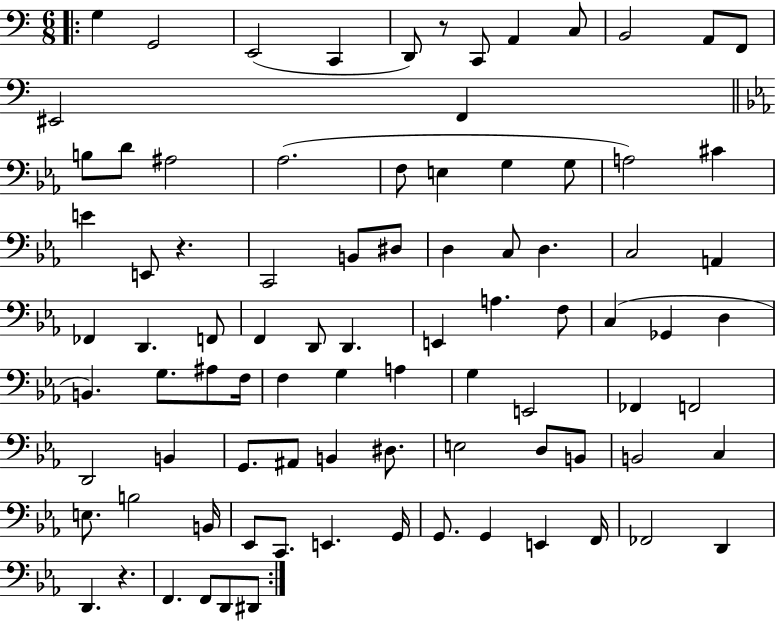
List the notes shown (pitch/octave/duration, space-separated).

G3/q G2/h E2/h C2/q D2/e R/e C2/e A2/q C3/e B2/h A2/e F2/e E#2/h F2/q B3/e D4/e A#3/h Ab3/h. F3/e E3/q G3/q G3/e A3/h C#4/q E4/q E2/e R/q. C2/h B2/e D#3/e D3/q C3/e D3/q. C3/h A2/q Fb2/q D2/q. F2/e F2/q D2/e D2/q. E2/q A3/q. F3/e C3/q Gb2/q D3/q B2/q. G3/e. A#3/e F3/s F3/q G3/q A3/q G3/q E2/h Fb2/q F2/h D2/h B2/q G2/e. A#2/e B2/q D#3/e. E3/h D3/e B2/e B2/h C3/q E3/e. B3/h B2/s Eb2/e C2/e. E2/q. G2/s G2/e. G2/q E2/q F2/s Fb2/h D2/q D2/q. R/q. F2/q. F2/e D2/e D#2/e